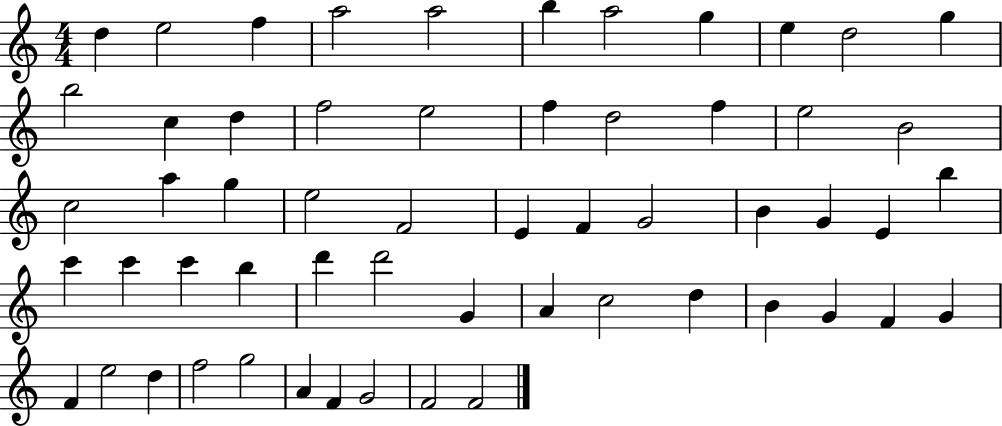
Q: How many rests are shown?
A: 0